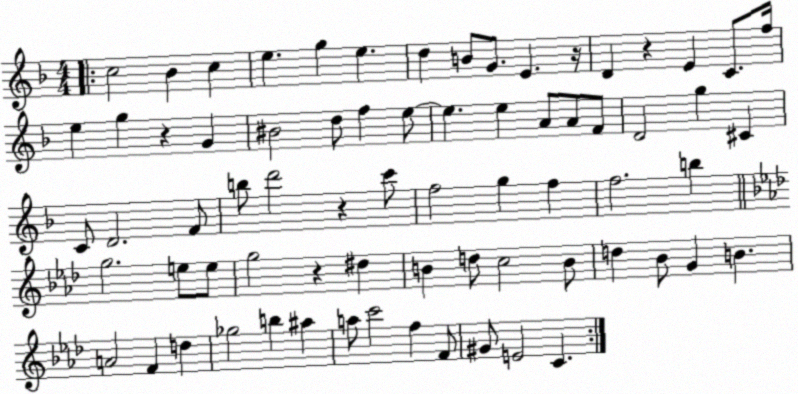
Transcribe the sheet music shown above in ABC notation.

X:1
T:
M:4/4
L:1/8
K:F
|: c4 B2 c2 | e3 g2 e3 | d2 =B G3/2 E3 z/2 | D2 z2 E2 C3/2 f/2 |
e2 g2 z2 G2 | ^B4 d f2 e- | e3 e2 A A F | D4 g2 ^C2 |
C D6 F | =b d'4 z2 c' | f4 g2 f2 | f6 =b2 ||
K:Ab
g6 =e =e | g4 z2 ^d2 | =B2 =d c4 =B | =d2 B G2 =B3 |
=A4 F2 =d2 | _g4 =b2 ^a2 | =a c'4 f2 F | ^G =E4 C3 :|